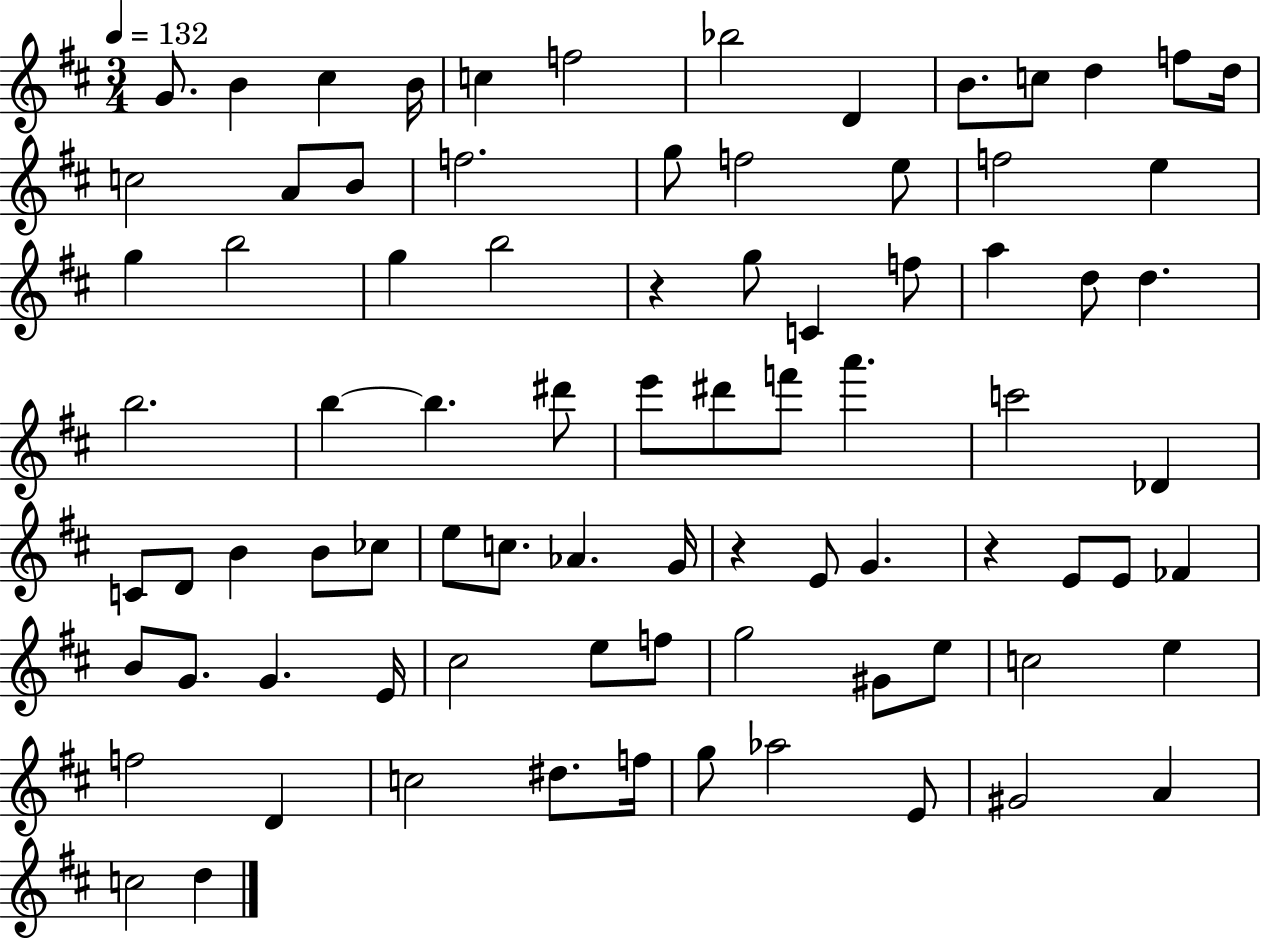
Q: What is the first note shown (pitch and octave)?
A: G4